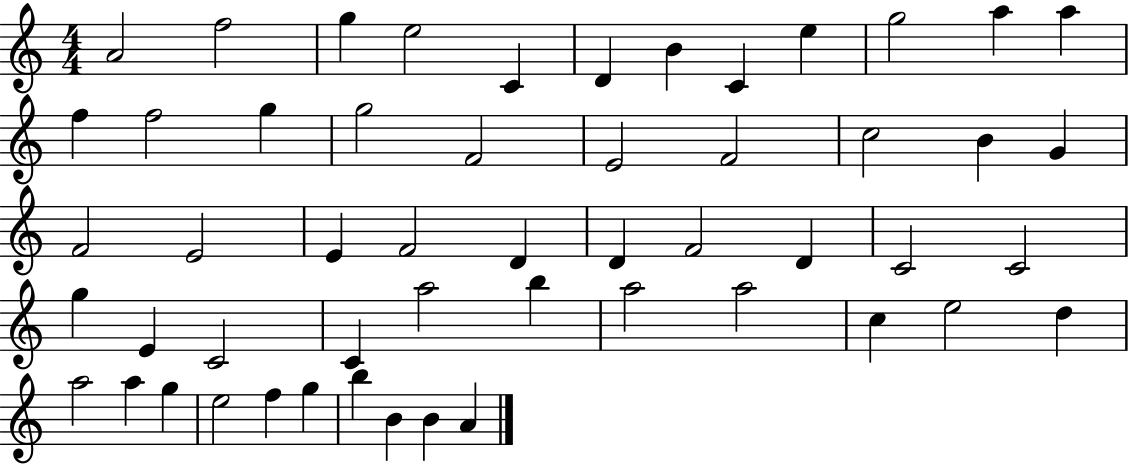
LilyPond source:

{
  \clef treble
  \numericTimeSignature
  \time 4/4
  \key c \major
  a'2 f''2 | g''4 e''2 c'4 | d'4 b'4 c'4 e''4 | g''2 a''4 a''4 | \break f''4 f''2 g''4 | g''2 f'2 | e'2 f'2 | c''2 b'4 g'4 | \break f'2 e'2 | e'4 f'2 d'4 | d'4 f'2 d'4 | c'2 c'2 | \break g''4 e'4 c'2 | c'4 a''2 b''4 | a''2 a''2 | c''4 e''2 d''4 | \break a''2 a''4 g''4 | e''2 f''4 g''4 | b''4 b'4 b'4 a'4 | \bar "|."
}